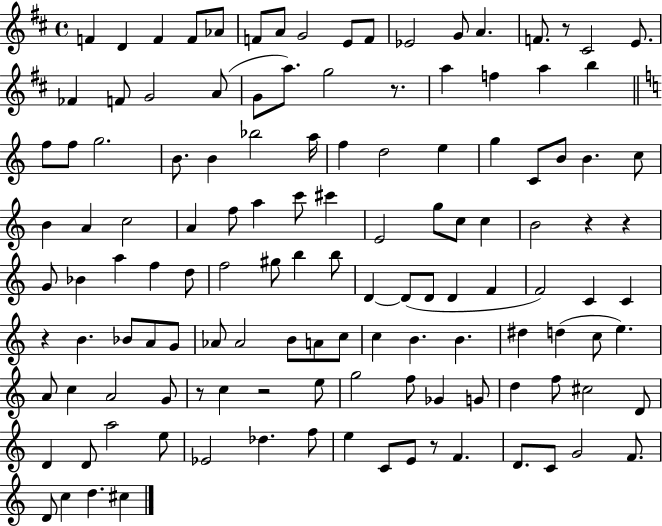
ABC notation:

X:1
T:
M:C
L:1/8
K:D
=F2 D2 =F2 =F _A | =F A G4 E =F | _E4 G A3 | =F3/2 z C4 E3/2 |
_F2 =F G4 (A | G a3/2) g4 z3/2 | a2 =f2 a2 b2 ||
K:C
f f g6 | B3/2 B2 _b4 a/2 | f2 d4 e2 | g2 C B B3 c |
B2 A2 c4 | A2 f a2 c' ^c'2 | E4 g c c2 | B4 z2 z2 |
G _B2 a2 f2 d | f4 ^g b2 b | D2- (D D D2 F2 | F4) C2 C2 |
z2 B3 _B A G | _A _A4 B =A c | c2 B3 B3 | ^d2 (=d2 c e3) |
A c2 A4 G | z c2 z4 e | g4 f _G2 =G | d2 f ^c4 D |
D2 D a4 e | _E4 _d3 f | e2 C E z F3 | D3/2 C G4 F3/2 |
D c2 d3 ^c2 |]